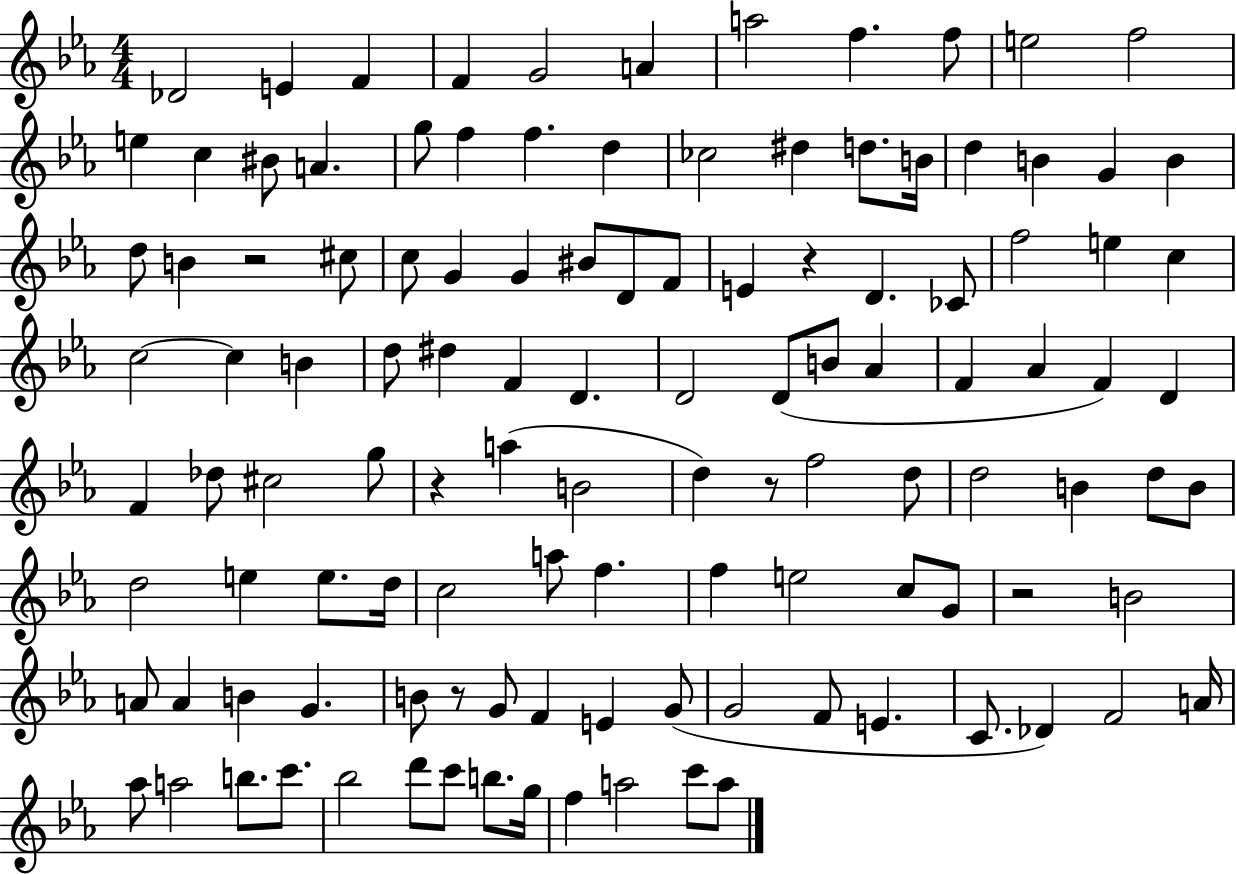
Db4/h E4/q F4/q F4/q G4/h A4/q A5/h F5/q. F5/e E5/h F5/h E5/q C5/q B#4/e A4/q. G5/e F5/q F5/q. D5/q Cb5/h D#5/q D5/e. B4/s D5/q B4/q G4/q B4/q D5/e B4/q R/h C#5/e C5/e G4/q G4/q B#4/e D4/e F4/e E4/q R/q D4/q. Cb4/e F5/h E5/q C5/q C5/h C5/q B4/q D5/e D#5/q F4/q D4/q. D4/h D4/e B4/e Ab4/q F4/q Ab4/q F4/q D4/q F4/q Db5/e C#5/h G5/e R/q A5/q B4/h D5/q R/e F5/h D5/e D5/h B4/q D5/e B4/e D5/h E5/q E5/e. D5/s C5/h A5/e F5/q. F5/q E5/h C5/e G4/e R/h B4/h A4/e A4/q B4/q G4/q. B4/e R/e G4/e F4/q E4/q G4/e G4/h F4/e E4/q. C4/e. Db4/q F4/h A4/s Ab5/e A5/h B5/e. C6/e. Bb5/h D6/e C6/e B5/e. G5/s F5/q A5/h C6/e A5/e